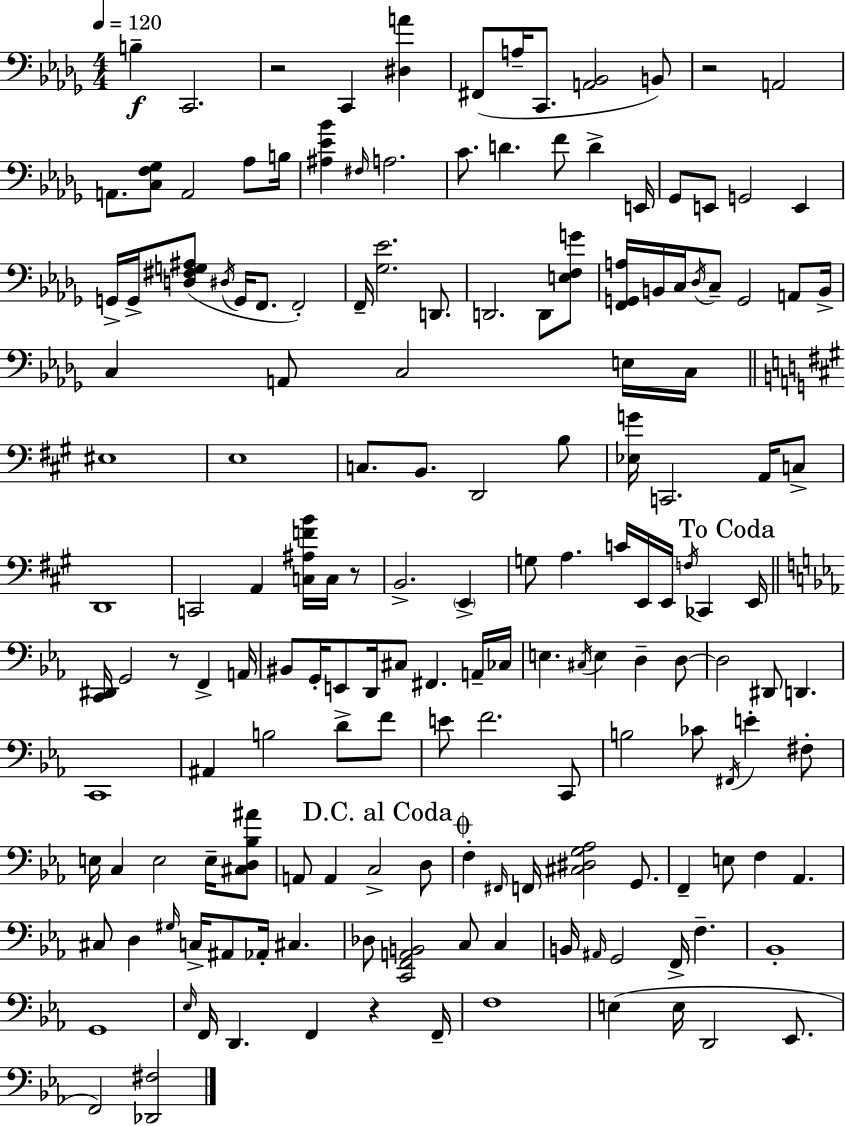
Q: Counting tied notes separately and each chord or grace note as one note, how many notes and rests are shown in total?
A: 164